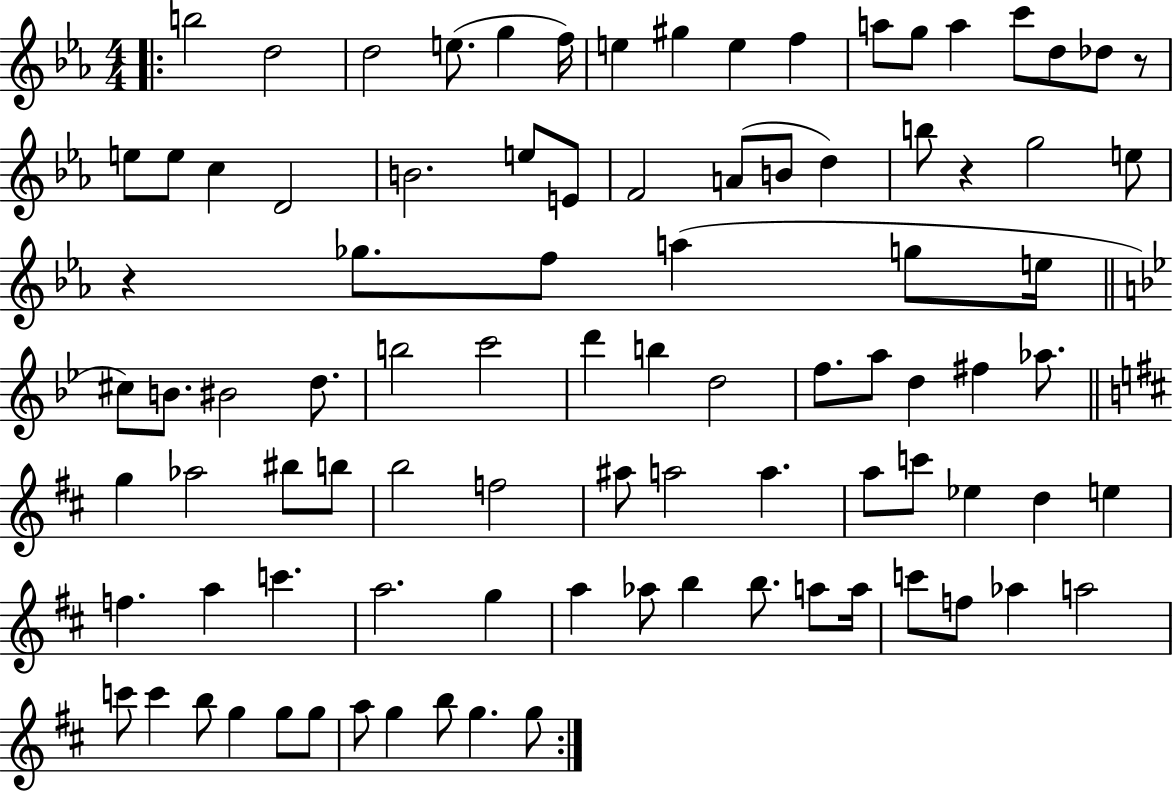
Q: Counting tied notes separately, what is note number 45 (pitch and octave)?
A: F5